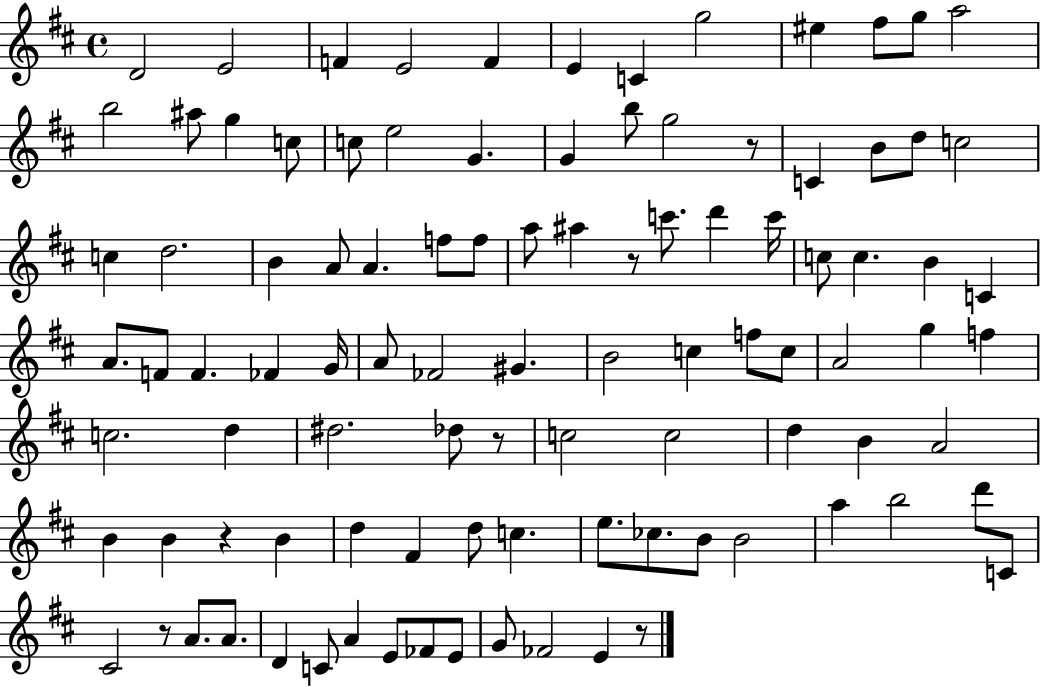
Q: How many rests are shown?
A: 6